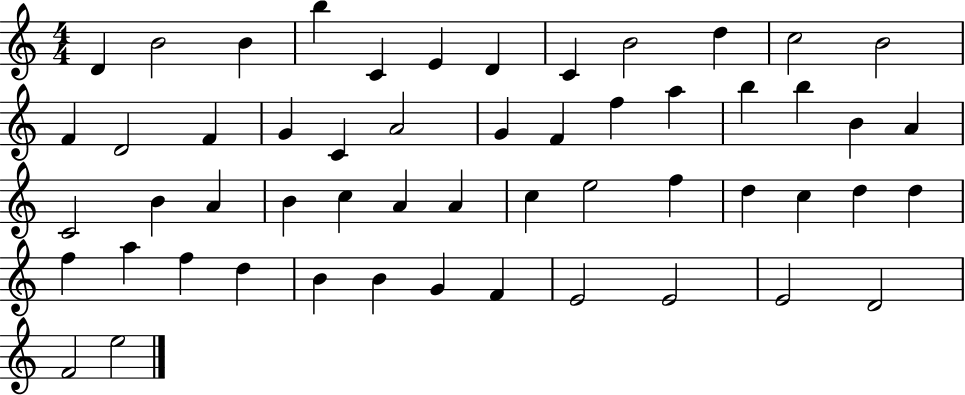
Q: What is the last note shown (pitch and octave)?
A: E5